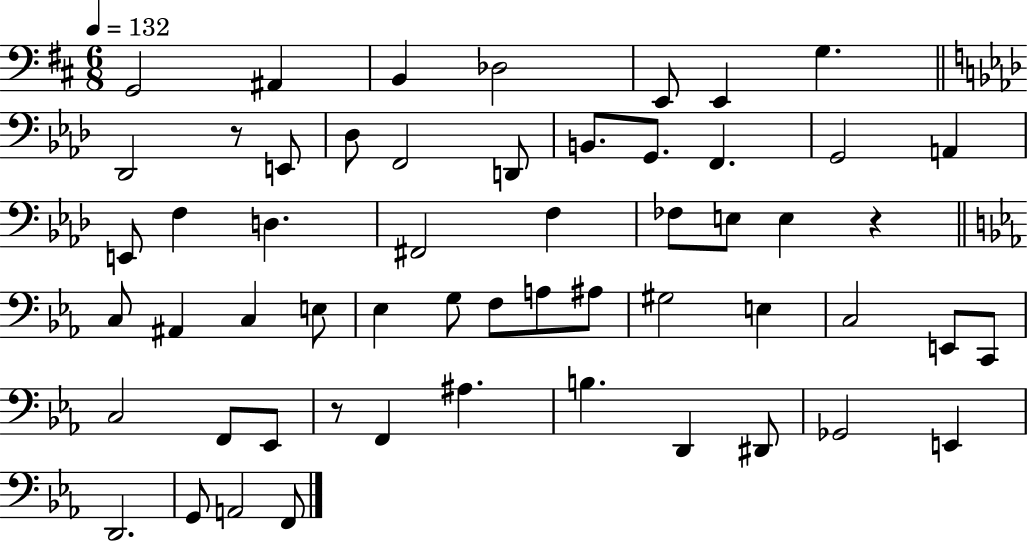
X:1
T:
M:6/8
L:1/8
Q:1/4=132
K:D clef=bass
G,,4 ^A,,2 | B,,2 _D,4 | E,, E,,2 G,3 ||
K:Ab clef=bass
D,,4 z =E,, | D, F,,4 =D,, | =B,,3/2 G,,3/2 F,,3 | G,,4 =A,,2 |
=E,, F,2 =D,3 | ^F,,4 =F,2 | _F, =E, =E,2 z2 ||
K:Cm clef=bass
C, ^A,,2 C,2 =E, | E,2 G, F, =A, ^A, | ^G,4 =E,2 | C,4 =E,, C,, |
C,4 F,, E,, | z F,,2 ^A,3 | =B,3 D,,2 ^D,, | _G,,4 =E,,2 |
D,,6 | G,, =A,,4 F,, |]